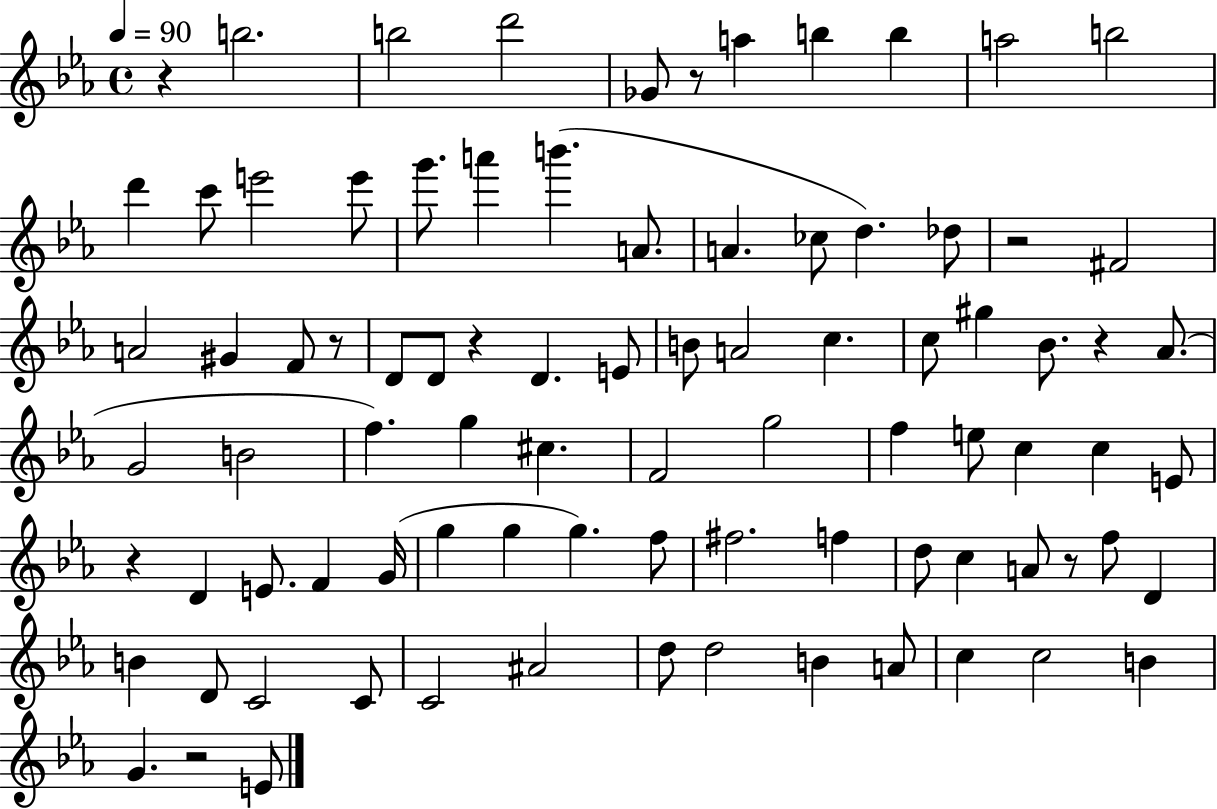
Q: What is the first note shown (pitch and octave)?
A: B5